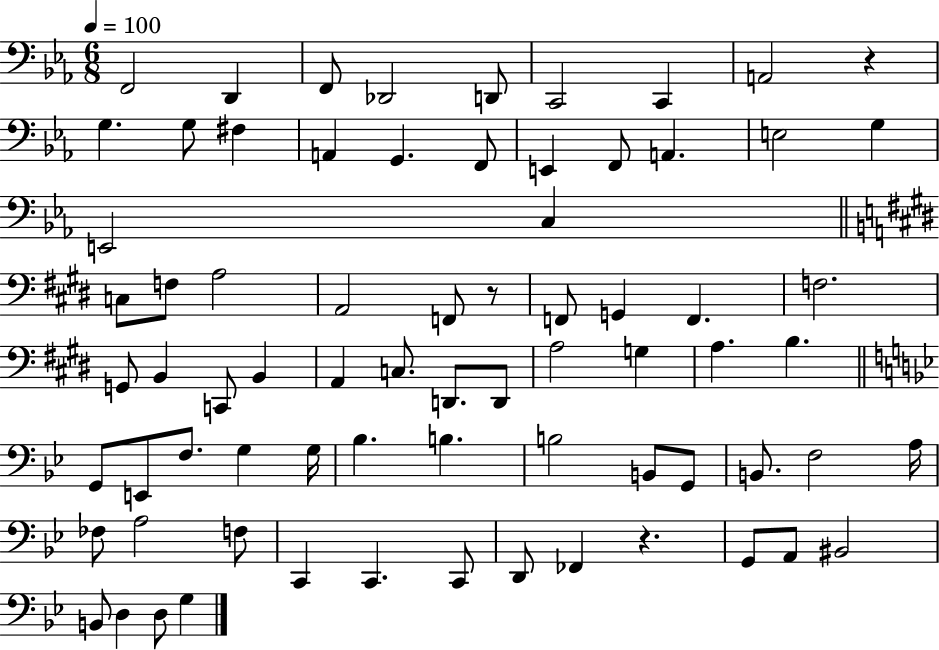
F2/h D2/q F2/e Db2/h D2/e C2/h C2/q A2/h R/q G3/q. G3/e F#3/q A2/q G2/q. F2/e E2/q F2/e A2/q. E3/h G3/q E2/h C3/q C3/e F3/e A3/h A2/h F2/e R/e F2/e G2/q F2/q. F3/h. G2/e B2/q C2/e B2/q A2/q C3/e. D2/e. D2/e A3/h G3/q A3/q. B3/q. G2/e E2/e F3/e. G3/q G3/s Bb3/q. B3/q. B3/h B2/e G2/e B2/e. F3/h A3/s Fb3/e A3/h F3/e C2/q C2/q. C2/e D2/e Fb2/q R/q. G2/e A2/e B#2/h B2/e D3/q D3/e G3/q